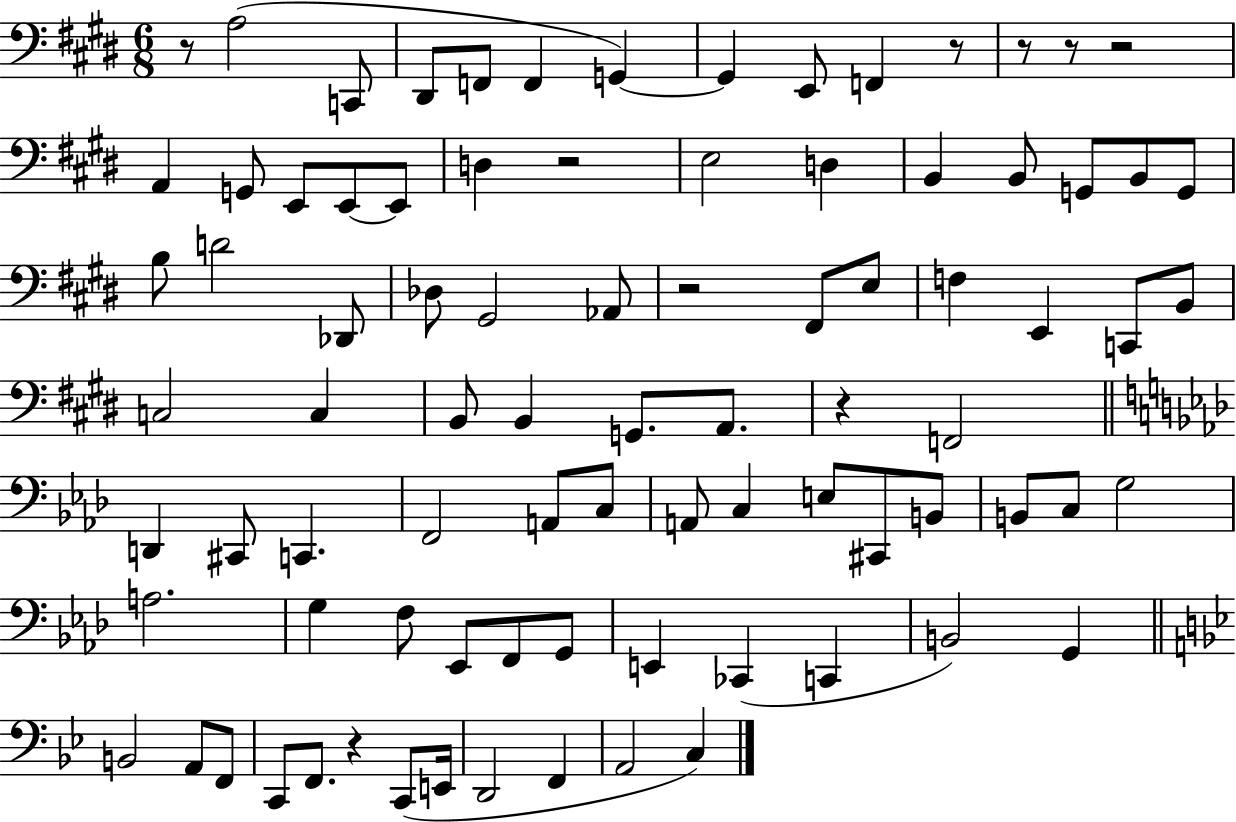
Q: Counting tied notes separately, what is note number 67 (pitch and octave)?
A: B2